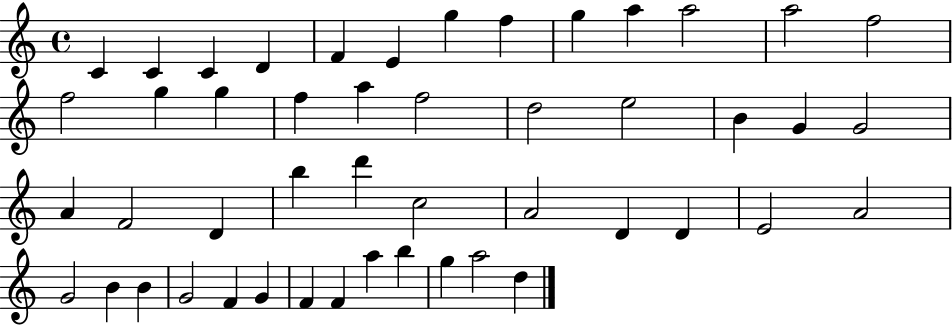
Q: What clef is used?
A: treble